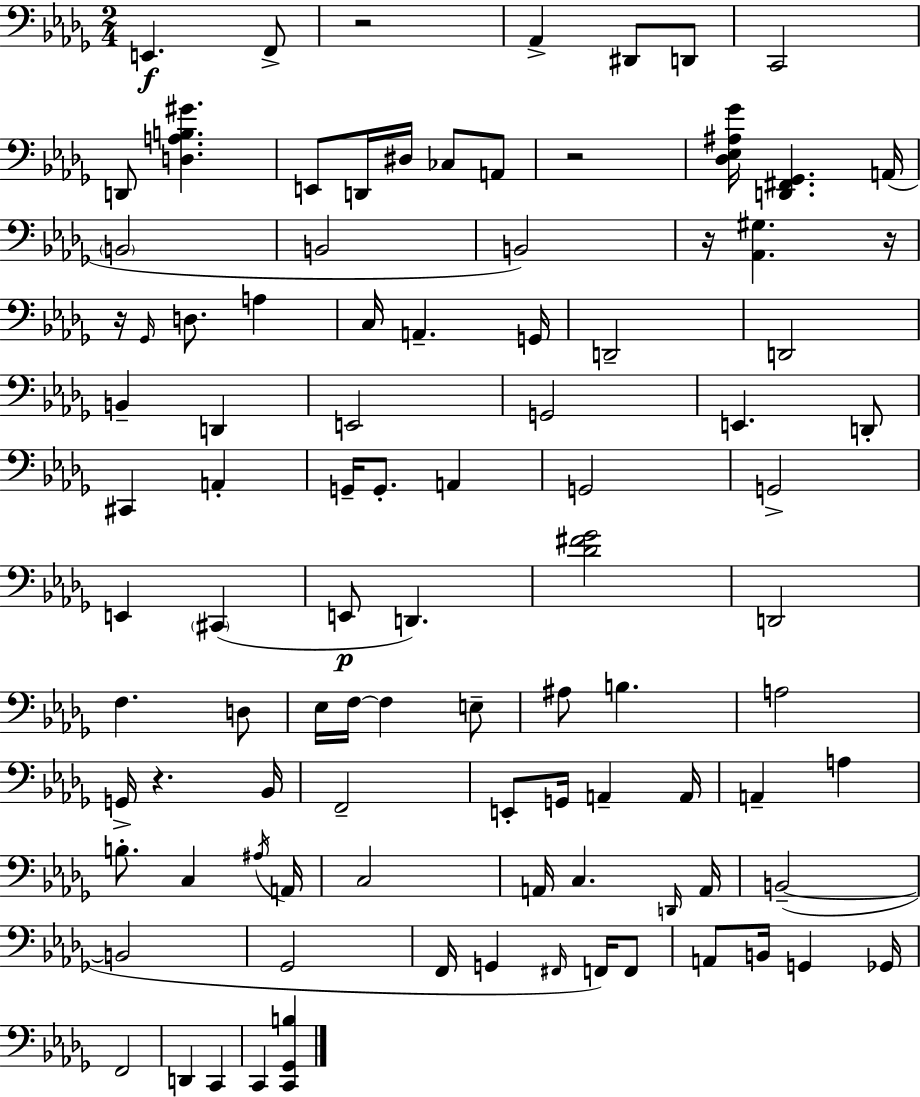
{
  \clef bass
  \numericTimeSignature
  \time 2/4
  \key bes \minor
  e,4.\f f,8-> | r2 | aes,4-> dis,8 d,8 | c,2 | \break d,8 <d a b gis'>4. | e,8 d,16 dis16 ces8 a,8 | r2 | <des ees ais ges'>16 <d, fis, ges,>4. a,16( | \break \parenthesize b,2 | b,2 | b,2) | r16 <aes, gis>4. r16 | \break r16 \grace { ges,16 } d8. a4 | c16 a,4.-- g,16 | d,2-- | d,2 | \break b,4-- d,4 | e,2 | g,2 | e,4. d,8-. | \break cis,4 a,4-. | g,16-- g,8.-. a,4 | g,2 | g,2-> | \break e,4 \parenthesize cis,4( | e,8\p d,4.) | <des' fis' ges'>2 | d,2 | \break f4. d8 | ees16 f16~ f4 e8-- | ais8 b4. | a2 | \break g,16-> r4. bes,16 | f,2-- | e,8-. g,16 a,4-- a,16 | a,4-- a4 | \break b8.-. c4 \acciaccatura { ais16 } a,16 | c2 | a,16 c4. \grace { d,16 } a,16 | b,2--~( | \break b,2 | ges,2 | f,16 g,4 \grace { fis,16 }) f,16 f,8 | a,8 b,16 g,4 ges,16 | \break f,2 | d,4 c,4 | c,4 <c, ges, b>4 | \bar "|."
}